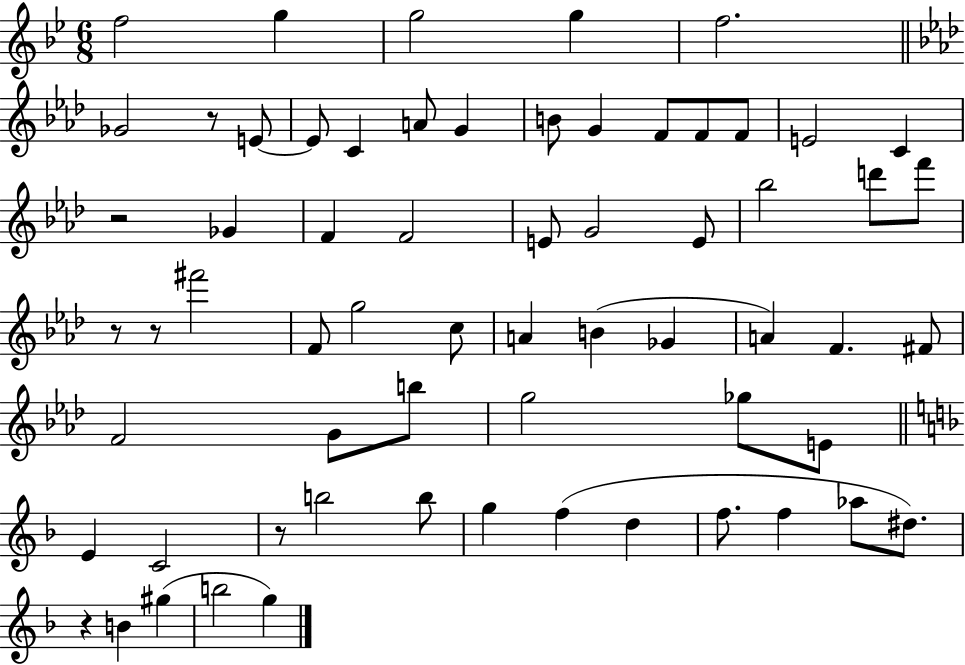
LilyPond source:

{
  \clef treble
  \numericTimeSignature
  \time 6/8
  \key bes \major
  f''2 g''4 | g''2 g''4 | f''2. | \bar "||" \break \key f \minor ges'2 r8 e'8~ | e'8 c'4 a'8 g'4 | b'8 g'4 f'8 f'8 f'8 | e'2 c'4 | \break r2 ges'4 | f'4 f'2 | e'8 g'2 e'8 | bes''2 d'''8 f'''8 | \break r8 r8 fis'''2 | f'8 g''2 c''8 | a'4 b'4( ges'4 | a'4) f'4. fis'8 | \break f'2 g'8 b''8 | g''2 ges''8 e'8 | \bar "||" \break \key d \minor e'4 c'2 | r8 b''2 b''8 | g''4 f''4( d''4 | f''8. f''4 aes''8 dis''8.) | \break r4 b'4 gis''4( | b''2 g''4) | \bar "|."
}